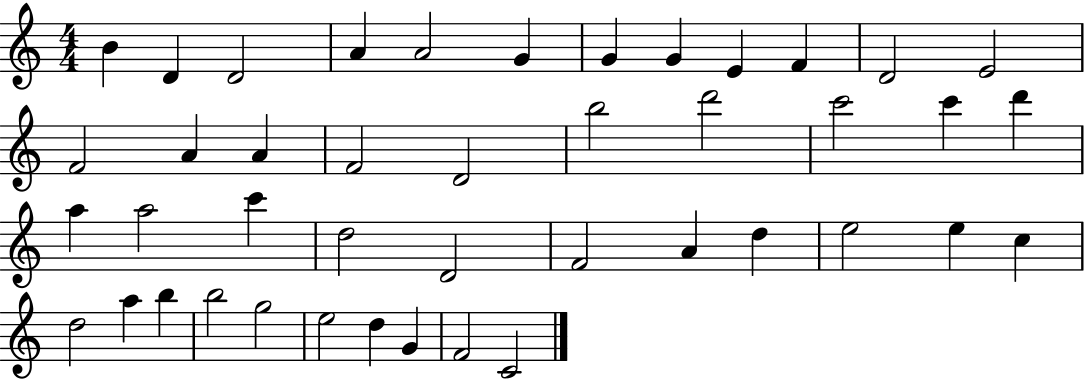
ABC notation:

X:1
T:
M:4/4
L:1/8
K:C
B2 D2 D4 | A2 A4 G2 | G2 G2 E2 F2 | D4 E4 |
F4 A2 A2 | F4 D4 | b4 d'4 | c'4 c'2 d'2 |
a2 a4 c'2 | d4 D4 | F4 A2 d2 | e4 e2 c2 |
d4 a2 b2 | b4 g4 | e4 d2 G2 | F4 C4 |]